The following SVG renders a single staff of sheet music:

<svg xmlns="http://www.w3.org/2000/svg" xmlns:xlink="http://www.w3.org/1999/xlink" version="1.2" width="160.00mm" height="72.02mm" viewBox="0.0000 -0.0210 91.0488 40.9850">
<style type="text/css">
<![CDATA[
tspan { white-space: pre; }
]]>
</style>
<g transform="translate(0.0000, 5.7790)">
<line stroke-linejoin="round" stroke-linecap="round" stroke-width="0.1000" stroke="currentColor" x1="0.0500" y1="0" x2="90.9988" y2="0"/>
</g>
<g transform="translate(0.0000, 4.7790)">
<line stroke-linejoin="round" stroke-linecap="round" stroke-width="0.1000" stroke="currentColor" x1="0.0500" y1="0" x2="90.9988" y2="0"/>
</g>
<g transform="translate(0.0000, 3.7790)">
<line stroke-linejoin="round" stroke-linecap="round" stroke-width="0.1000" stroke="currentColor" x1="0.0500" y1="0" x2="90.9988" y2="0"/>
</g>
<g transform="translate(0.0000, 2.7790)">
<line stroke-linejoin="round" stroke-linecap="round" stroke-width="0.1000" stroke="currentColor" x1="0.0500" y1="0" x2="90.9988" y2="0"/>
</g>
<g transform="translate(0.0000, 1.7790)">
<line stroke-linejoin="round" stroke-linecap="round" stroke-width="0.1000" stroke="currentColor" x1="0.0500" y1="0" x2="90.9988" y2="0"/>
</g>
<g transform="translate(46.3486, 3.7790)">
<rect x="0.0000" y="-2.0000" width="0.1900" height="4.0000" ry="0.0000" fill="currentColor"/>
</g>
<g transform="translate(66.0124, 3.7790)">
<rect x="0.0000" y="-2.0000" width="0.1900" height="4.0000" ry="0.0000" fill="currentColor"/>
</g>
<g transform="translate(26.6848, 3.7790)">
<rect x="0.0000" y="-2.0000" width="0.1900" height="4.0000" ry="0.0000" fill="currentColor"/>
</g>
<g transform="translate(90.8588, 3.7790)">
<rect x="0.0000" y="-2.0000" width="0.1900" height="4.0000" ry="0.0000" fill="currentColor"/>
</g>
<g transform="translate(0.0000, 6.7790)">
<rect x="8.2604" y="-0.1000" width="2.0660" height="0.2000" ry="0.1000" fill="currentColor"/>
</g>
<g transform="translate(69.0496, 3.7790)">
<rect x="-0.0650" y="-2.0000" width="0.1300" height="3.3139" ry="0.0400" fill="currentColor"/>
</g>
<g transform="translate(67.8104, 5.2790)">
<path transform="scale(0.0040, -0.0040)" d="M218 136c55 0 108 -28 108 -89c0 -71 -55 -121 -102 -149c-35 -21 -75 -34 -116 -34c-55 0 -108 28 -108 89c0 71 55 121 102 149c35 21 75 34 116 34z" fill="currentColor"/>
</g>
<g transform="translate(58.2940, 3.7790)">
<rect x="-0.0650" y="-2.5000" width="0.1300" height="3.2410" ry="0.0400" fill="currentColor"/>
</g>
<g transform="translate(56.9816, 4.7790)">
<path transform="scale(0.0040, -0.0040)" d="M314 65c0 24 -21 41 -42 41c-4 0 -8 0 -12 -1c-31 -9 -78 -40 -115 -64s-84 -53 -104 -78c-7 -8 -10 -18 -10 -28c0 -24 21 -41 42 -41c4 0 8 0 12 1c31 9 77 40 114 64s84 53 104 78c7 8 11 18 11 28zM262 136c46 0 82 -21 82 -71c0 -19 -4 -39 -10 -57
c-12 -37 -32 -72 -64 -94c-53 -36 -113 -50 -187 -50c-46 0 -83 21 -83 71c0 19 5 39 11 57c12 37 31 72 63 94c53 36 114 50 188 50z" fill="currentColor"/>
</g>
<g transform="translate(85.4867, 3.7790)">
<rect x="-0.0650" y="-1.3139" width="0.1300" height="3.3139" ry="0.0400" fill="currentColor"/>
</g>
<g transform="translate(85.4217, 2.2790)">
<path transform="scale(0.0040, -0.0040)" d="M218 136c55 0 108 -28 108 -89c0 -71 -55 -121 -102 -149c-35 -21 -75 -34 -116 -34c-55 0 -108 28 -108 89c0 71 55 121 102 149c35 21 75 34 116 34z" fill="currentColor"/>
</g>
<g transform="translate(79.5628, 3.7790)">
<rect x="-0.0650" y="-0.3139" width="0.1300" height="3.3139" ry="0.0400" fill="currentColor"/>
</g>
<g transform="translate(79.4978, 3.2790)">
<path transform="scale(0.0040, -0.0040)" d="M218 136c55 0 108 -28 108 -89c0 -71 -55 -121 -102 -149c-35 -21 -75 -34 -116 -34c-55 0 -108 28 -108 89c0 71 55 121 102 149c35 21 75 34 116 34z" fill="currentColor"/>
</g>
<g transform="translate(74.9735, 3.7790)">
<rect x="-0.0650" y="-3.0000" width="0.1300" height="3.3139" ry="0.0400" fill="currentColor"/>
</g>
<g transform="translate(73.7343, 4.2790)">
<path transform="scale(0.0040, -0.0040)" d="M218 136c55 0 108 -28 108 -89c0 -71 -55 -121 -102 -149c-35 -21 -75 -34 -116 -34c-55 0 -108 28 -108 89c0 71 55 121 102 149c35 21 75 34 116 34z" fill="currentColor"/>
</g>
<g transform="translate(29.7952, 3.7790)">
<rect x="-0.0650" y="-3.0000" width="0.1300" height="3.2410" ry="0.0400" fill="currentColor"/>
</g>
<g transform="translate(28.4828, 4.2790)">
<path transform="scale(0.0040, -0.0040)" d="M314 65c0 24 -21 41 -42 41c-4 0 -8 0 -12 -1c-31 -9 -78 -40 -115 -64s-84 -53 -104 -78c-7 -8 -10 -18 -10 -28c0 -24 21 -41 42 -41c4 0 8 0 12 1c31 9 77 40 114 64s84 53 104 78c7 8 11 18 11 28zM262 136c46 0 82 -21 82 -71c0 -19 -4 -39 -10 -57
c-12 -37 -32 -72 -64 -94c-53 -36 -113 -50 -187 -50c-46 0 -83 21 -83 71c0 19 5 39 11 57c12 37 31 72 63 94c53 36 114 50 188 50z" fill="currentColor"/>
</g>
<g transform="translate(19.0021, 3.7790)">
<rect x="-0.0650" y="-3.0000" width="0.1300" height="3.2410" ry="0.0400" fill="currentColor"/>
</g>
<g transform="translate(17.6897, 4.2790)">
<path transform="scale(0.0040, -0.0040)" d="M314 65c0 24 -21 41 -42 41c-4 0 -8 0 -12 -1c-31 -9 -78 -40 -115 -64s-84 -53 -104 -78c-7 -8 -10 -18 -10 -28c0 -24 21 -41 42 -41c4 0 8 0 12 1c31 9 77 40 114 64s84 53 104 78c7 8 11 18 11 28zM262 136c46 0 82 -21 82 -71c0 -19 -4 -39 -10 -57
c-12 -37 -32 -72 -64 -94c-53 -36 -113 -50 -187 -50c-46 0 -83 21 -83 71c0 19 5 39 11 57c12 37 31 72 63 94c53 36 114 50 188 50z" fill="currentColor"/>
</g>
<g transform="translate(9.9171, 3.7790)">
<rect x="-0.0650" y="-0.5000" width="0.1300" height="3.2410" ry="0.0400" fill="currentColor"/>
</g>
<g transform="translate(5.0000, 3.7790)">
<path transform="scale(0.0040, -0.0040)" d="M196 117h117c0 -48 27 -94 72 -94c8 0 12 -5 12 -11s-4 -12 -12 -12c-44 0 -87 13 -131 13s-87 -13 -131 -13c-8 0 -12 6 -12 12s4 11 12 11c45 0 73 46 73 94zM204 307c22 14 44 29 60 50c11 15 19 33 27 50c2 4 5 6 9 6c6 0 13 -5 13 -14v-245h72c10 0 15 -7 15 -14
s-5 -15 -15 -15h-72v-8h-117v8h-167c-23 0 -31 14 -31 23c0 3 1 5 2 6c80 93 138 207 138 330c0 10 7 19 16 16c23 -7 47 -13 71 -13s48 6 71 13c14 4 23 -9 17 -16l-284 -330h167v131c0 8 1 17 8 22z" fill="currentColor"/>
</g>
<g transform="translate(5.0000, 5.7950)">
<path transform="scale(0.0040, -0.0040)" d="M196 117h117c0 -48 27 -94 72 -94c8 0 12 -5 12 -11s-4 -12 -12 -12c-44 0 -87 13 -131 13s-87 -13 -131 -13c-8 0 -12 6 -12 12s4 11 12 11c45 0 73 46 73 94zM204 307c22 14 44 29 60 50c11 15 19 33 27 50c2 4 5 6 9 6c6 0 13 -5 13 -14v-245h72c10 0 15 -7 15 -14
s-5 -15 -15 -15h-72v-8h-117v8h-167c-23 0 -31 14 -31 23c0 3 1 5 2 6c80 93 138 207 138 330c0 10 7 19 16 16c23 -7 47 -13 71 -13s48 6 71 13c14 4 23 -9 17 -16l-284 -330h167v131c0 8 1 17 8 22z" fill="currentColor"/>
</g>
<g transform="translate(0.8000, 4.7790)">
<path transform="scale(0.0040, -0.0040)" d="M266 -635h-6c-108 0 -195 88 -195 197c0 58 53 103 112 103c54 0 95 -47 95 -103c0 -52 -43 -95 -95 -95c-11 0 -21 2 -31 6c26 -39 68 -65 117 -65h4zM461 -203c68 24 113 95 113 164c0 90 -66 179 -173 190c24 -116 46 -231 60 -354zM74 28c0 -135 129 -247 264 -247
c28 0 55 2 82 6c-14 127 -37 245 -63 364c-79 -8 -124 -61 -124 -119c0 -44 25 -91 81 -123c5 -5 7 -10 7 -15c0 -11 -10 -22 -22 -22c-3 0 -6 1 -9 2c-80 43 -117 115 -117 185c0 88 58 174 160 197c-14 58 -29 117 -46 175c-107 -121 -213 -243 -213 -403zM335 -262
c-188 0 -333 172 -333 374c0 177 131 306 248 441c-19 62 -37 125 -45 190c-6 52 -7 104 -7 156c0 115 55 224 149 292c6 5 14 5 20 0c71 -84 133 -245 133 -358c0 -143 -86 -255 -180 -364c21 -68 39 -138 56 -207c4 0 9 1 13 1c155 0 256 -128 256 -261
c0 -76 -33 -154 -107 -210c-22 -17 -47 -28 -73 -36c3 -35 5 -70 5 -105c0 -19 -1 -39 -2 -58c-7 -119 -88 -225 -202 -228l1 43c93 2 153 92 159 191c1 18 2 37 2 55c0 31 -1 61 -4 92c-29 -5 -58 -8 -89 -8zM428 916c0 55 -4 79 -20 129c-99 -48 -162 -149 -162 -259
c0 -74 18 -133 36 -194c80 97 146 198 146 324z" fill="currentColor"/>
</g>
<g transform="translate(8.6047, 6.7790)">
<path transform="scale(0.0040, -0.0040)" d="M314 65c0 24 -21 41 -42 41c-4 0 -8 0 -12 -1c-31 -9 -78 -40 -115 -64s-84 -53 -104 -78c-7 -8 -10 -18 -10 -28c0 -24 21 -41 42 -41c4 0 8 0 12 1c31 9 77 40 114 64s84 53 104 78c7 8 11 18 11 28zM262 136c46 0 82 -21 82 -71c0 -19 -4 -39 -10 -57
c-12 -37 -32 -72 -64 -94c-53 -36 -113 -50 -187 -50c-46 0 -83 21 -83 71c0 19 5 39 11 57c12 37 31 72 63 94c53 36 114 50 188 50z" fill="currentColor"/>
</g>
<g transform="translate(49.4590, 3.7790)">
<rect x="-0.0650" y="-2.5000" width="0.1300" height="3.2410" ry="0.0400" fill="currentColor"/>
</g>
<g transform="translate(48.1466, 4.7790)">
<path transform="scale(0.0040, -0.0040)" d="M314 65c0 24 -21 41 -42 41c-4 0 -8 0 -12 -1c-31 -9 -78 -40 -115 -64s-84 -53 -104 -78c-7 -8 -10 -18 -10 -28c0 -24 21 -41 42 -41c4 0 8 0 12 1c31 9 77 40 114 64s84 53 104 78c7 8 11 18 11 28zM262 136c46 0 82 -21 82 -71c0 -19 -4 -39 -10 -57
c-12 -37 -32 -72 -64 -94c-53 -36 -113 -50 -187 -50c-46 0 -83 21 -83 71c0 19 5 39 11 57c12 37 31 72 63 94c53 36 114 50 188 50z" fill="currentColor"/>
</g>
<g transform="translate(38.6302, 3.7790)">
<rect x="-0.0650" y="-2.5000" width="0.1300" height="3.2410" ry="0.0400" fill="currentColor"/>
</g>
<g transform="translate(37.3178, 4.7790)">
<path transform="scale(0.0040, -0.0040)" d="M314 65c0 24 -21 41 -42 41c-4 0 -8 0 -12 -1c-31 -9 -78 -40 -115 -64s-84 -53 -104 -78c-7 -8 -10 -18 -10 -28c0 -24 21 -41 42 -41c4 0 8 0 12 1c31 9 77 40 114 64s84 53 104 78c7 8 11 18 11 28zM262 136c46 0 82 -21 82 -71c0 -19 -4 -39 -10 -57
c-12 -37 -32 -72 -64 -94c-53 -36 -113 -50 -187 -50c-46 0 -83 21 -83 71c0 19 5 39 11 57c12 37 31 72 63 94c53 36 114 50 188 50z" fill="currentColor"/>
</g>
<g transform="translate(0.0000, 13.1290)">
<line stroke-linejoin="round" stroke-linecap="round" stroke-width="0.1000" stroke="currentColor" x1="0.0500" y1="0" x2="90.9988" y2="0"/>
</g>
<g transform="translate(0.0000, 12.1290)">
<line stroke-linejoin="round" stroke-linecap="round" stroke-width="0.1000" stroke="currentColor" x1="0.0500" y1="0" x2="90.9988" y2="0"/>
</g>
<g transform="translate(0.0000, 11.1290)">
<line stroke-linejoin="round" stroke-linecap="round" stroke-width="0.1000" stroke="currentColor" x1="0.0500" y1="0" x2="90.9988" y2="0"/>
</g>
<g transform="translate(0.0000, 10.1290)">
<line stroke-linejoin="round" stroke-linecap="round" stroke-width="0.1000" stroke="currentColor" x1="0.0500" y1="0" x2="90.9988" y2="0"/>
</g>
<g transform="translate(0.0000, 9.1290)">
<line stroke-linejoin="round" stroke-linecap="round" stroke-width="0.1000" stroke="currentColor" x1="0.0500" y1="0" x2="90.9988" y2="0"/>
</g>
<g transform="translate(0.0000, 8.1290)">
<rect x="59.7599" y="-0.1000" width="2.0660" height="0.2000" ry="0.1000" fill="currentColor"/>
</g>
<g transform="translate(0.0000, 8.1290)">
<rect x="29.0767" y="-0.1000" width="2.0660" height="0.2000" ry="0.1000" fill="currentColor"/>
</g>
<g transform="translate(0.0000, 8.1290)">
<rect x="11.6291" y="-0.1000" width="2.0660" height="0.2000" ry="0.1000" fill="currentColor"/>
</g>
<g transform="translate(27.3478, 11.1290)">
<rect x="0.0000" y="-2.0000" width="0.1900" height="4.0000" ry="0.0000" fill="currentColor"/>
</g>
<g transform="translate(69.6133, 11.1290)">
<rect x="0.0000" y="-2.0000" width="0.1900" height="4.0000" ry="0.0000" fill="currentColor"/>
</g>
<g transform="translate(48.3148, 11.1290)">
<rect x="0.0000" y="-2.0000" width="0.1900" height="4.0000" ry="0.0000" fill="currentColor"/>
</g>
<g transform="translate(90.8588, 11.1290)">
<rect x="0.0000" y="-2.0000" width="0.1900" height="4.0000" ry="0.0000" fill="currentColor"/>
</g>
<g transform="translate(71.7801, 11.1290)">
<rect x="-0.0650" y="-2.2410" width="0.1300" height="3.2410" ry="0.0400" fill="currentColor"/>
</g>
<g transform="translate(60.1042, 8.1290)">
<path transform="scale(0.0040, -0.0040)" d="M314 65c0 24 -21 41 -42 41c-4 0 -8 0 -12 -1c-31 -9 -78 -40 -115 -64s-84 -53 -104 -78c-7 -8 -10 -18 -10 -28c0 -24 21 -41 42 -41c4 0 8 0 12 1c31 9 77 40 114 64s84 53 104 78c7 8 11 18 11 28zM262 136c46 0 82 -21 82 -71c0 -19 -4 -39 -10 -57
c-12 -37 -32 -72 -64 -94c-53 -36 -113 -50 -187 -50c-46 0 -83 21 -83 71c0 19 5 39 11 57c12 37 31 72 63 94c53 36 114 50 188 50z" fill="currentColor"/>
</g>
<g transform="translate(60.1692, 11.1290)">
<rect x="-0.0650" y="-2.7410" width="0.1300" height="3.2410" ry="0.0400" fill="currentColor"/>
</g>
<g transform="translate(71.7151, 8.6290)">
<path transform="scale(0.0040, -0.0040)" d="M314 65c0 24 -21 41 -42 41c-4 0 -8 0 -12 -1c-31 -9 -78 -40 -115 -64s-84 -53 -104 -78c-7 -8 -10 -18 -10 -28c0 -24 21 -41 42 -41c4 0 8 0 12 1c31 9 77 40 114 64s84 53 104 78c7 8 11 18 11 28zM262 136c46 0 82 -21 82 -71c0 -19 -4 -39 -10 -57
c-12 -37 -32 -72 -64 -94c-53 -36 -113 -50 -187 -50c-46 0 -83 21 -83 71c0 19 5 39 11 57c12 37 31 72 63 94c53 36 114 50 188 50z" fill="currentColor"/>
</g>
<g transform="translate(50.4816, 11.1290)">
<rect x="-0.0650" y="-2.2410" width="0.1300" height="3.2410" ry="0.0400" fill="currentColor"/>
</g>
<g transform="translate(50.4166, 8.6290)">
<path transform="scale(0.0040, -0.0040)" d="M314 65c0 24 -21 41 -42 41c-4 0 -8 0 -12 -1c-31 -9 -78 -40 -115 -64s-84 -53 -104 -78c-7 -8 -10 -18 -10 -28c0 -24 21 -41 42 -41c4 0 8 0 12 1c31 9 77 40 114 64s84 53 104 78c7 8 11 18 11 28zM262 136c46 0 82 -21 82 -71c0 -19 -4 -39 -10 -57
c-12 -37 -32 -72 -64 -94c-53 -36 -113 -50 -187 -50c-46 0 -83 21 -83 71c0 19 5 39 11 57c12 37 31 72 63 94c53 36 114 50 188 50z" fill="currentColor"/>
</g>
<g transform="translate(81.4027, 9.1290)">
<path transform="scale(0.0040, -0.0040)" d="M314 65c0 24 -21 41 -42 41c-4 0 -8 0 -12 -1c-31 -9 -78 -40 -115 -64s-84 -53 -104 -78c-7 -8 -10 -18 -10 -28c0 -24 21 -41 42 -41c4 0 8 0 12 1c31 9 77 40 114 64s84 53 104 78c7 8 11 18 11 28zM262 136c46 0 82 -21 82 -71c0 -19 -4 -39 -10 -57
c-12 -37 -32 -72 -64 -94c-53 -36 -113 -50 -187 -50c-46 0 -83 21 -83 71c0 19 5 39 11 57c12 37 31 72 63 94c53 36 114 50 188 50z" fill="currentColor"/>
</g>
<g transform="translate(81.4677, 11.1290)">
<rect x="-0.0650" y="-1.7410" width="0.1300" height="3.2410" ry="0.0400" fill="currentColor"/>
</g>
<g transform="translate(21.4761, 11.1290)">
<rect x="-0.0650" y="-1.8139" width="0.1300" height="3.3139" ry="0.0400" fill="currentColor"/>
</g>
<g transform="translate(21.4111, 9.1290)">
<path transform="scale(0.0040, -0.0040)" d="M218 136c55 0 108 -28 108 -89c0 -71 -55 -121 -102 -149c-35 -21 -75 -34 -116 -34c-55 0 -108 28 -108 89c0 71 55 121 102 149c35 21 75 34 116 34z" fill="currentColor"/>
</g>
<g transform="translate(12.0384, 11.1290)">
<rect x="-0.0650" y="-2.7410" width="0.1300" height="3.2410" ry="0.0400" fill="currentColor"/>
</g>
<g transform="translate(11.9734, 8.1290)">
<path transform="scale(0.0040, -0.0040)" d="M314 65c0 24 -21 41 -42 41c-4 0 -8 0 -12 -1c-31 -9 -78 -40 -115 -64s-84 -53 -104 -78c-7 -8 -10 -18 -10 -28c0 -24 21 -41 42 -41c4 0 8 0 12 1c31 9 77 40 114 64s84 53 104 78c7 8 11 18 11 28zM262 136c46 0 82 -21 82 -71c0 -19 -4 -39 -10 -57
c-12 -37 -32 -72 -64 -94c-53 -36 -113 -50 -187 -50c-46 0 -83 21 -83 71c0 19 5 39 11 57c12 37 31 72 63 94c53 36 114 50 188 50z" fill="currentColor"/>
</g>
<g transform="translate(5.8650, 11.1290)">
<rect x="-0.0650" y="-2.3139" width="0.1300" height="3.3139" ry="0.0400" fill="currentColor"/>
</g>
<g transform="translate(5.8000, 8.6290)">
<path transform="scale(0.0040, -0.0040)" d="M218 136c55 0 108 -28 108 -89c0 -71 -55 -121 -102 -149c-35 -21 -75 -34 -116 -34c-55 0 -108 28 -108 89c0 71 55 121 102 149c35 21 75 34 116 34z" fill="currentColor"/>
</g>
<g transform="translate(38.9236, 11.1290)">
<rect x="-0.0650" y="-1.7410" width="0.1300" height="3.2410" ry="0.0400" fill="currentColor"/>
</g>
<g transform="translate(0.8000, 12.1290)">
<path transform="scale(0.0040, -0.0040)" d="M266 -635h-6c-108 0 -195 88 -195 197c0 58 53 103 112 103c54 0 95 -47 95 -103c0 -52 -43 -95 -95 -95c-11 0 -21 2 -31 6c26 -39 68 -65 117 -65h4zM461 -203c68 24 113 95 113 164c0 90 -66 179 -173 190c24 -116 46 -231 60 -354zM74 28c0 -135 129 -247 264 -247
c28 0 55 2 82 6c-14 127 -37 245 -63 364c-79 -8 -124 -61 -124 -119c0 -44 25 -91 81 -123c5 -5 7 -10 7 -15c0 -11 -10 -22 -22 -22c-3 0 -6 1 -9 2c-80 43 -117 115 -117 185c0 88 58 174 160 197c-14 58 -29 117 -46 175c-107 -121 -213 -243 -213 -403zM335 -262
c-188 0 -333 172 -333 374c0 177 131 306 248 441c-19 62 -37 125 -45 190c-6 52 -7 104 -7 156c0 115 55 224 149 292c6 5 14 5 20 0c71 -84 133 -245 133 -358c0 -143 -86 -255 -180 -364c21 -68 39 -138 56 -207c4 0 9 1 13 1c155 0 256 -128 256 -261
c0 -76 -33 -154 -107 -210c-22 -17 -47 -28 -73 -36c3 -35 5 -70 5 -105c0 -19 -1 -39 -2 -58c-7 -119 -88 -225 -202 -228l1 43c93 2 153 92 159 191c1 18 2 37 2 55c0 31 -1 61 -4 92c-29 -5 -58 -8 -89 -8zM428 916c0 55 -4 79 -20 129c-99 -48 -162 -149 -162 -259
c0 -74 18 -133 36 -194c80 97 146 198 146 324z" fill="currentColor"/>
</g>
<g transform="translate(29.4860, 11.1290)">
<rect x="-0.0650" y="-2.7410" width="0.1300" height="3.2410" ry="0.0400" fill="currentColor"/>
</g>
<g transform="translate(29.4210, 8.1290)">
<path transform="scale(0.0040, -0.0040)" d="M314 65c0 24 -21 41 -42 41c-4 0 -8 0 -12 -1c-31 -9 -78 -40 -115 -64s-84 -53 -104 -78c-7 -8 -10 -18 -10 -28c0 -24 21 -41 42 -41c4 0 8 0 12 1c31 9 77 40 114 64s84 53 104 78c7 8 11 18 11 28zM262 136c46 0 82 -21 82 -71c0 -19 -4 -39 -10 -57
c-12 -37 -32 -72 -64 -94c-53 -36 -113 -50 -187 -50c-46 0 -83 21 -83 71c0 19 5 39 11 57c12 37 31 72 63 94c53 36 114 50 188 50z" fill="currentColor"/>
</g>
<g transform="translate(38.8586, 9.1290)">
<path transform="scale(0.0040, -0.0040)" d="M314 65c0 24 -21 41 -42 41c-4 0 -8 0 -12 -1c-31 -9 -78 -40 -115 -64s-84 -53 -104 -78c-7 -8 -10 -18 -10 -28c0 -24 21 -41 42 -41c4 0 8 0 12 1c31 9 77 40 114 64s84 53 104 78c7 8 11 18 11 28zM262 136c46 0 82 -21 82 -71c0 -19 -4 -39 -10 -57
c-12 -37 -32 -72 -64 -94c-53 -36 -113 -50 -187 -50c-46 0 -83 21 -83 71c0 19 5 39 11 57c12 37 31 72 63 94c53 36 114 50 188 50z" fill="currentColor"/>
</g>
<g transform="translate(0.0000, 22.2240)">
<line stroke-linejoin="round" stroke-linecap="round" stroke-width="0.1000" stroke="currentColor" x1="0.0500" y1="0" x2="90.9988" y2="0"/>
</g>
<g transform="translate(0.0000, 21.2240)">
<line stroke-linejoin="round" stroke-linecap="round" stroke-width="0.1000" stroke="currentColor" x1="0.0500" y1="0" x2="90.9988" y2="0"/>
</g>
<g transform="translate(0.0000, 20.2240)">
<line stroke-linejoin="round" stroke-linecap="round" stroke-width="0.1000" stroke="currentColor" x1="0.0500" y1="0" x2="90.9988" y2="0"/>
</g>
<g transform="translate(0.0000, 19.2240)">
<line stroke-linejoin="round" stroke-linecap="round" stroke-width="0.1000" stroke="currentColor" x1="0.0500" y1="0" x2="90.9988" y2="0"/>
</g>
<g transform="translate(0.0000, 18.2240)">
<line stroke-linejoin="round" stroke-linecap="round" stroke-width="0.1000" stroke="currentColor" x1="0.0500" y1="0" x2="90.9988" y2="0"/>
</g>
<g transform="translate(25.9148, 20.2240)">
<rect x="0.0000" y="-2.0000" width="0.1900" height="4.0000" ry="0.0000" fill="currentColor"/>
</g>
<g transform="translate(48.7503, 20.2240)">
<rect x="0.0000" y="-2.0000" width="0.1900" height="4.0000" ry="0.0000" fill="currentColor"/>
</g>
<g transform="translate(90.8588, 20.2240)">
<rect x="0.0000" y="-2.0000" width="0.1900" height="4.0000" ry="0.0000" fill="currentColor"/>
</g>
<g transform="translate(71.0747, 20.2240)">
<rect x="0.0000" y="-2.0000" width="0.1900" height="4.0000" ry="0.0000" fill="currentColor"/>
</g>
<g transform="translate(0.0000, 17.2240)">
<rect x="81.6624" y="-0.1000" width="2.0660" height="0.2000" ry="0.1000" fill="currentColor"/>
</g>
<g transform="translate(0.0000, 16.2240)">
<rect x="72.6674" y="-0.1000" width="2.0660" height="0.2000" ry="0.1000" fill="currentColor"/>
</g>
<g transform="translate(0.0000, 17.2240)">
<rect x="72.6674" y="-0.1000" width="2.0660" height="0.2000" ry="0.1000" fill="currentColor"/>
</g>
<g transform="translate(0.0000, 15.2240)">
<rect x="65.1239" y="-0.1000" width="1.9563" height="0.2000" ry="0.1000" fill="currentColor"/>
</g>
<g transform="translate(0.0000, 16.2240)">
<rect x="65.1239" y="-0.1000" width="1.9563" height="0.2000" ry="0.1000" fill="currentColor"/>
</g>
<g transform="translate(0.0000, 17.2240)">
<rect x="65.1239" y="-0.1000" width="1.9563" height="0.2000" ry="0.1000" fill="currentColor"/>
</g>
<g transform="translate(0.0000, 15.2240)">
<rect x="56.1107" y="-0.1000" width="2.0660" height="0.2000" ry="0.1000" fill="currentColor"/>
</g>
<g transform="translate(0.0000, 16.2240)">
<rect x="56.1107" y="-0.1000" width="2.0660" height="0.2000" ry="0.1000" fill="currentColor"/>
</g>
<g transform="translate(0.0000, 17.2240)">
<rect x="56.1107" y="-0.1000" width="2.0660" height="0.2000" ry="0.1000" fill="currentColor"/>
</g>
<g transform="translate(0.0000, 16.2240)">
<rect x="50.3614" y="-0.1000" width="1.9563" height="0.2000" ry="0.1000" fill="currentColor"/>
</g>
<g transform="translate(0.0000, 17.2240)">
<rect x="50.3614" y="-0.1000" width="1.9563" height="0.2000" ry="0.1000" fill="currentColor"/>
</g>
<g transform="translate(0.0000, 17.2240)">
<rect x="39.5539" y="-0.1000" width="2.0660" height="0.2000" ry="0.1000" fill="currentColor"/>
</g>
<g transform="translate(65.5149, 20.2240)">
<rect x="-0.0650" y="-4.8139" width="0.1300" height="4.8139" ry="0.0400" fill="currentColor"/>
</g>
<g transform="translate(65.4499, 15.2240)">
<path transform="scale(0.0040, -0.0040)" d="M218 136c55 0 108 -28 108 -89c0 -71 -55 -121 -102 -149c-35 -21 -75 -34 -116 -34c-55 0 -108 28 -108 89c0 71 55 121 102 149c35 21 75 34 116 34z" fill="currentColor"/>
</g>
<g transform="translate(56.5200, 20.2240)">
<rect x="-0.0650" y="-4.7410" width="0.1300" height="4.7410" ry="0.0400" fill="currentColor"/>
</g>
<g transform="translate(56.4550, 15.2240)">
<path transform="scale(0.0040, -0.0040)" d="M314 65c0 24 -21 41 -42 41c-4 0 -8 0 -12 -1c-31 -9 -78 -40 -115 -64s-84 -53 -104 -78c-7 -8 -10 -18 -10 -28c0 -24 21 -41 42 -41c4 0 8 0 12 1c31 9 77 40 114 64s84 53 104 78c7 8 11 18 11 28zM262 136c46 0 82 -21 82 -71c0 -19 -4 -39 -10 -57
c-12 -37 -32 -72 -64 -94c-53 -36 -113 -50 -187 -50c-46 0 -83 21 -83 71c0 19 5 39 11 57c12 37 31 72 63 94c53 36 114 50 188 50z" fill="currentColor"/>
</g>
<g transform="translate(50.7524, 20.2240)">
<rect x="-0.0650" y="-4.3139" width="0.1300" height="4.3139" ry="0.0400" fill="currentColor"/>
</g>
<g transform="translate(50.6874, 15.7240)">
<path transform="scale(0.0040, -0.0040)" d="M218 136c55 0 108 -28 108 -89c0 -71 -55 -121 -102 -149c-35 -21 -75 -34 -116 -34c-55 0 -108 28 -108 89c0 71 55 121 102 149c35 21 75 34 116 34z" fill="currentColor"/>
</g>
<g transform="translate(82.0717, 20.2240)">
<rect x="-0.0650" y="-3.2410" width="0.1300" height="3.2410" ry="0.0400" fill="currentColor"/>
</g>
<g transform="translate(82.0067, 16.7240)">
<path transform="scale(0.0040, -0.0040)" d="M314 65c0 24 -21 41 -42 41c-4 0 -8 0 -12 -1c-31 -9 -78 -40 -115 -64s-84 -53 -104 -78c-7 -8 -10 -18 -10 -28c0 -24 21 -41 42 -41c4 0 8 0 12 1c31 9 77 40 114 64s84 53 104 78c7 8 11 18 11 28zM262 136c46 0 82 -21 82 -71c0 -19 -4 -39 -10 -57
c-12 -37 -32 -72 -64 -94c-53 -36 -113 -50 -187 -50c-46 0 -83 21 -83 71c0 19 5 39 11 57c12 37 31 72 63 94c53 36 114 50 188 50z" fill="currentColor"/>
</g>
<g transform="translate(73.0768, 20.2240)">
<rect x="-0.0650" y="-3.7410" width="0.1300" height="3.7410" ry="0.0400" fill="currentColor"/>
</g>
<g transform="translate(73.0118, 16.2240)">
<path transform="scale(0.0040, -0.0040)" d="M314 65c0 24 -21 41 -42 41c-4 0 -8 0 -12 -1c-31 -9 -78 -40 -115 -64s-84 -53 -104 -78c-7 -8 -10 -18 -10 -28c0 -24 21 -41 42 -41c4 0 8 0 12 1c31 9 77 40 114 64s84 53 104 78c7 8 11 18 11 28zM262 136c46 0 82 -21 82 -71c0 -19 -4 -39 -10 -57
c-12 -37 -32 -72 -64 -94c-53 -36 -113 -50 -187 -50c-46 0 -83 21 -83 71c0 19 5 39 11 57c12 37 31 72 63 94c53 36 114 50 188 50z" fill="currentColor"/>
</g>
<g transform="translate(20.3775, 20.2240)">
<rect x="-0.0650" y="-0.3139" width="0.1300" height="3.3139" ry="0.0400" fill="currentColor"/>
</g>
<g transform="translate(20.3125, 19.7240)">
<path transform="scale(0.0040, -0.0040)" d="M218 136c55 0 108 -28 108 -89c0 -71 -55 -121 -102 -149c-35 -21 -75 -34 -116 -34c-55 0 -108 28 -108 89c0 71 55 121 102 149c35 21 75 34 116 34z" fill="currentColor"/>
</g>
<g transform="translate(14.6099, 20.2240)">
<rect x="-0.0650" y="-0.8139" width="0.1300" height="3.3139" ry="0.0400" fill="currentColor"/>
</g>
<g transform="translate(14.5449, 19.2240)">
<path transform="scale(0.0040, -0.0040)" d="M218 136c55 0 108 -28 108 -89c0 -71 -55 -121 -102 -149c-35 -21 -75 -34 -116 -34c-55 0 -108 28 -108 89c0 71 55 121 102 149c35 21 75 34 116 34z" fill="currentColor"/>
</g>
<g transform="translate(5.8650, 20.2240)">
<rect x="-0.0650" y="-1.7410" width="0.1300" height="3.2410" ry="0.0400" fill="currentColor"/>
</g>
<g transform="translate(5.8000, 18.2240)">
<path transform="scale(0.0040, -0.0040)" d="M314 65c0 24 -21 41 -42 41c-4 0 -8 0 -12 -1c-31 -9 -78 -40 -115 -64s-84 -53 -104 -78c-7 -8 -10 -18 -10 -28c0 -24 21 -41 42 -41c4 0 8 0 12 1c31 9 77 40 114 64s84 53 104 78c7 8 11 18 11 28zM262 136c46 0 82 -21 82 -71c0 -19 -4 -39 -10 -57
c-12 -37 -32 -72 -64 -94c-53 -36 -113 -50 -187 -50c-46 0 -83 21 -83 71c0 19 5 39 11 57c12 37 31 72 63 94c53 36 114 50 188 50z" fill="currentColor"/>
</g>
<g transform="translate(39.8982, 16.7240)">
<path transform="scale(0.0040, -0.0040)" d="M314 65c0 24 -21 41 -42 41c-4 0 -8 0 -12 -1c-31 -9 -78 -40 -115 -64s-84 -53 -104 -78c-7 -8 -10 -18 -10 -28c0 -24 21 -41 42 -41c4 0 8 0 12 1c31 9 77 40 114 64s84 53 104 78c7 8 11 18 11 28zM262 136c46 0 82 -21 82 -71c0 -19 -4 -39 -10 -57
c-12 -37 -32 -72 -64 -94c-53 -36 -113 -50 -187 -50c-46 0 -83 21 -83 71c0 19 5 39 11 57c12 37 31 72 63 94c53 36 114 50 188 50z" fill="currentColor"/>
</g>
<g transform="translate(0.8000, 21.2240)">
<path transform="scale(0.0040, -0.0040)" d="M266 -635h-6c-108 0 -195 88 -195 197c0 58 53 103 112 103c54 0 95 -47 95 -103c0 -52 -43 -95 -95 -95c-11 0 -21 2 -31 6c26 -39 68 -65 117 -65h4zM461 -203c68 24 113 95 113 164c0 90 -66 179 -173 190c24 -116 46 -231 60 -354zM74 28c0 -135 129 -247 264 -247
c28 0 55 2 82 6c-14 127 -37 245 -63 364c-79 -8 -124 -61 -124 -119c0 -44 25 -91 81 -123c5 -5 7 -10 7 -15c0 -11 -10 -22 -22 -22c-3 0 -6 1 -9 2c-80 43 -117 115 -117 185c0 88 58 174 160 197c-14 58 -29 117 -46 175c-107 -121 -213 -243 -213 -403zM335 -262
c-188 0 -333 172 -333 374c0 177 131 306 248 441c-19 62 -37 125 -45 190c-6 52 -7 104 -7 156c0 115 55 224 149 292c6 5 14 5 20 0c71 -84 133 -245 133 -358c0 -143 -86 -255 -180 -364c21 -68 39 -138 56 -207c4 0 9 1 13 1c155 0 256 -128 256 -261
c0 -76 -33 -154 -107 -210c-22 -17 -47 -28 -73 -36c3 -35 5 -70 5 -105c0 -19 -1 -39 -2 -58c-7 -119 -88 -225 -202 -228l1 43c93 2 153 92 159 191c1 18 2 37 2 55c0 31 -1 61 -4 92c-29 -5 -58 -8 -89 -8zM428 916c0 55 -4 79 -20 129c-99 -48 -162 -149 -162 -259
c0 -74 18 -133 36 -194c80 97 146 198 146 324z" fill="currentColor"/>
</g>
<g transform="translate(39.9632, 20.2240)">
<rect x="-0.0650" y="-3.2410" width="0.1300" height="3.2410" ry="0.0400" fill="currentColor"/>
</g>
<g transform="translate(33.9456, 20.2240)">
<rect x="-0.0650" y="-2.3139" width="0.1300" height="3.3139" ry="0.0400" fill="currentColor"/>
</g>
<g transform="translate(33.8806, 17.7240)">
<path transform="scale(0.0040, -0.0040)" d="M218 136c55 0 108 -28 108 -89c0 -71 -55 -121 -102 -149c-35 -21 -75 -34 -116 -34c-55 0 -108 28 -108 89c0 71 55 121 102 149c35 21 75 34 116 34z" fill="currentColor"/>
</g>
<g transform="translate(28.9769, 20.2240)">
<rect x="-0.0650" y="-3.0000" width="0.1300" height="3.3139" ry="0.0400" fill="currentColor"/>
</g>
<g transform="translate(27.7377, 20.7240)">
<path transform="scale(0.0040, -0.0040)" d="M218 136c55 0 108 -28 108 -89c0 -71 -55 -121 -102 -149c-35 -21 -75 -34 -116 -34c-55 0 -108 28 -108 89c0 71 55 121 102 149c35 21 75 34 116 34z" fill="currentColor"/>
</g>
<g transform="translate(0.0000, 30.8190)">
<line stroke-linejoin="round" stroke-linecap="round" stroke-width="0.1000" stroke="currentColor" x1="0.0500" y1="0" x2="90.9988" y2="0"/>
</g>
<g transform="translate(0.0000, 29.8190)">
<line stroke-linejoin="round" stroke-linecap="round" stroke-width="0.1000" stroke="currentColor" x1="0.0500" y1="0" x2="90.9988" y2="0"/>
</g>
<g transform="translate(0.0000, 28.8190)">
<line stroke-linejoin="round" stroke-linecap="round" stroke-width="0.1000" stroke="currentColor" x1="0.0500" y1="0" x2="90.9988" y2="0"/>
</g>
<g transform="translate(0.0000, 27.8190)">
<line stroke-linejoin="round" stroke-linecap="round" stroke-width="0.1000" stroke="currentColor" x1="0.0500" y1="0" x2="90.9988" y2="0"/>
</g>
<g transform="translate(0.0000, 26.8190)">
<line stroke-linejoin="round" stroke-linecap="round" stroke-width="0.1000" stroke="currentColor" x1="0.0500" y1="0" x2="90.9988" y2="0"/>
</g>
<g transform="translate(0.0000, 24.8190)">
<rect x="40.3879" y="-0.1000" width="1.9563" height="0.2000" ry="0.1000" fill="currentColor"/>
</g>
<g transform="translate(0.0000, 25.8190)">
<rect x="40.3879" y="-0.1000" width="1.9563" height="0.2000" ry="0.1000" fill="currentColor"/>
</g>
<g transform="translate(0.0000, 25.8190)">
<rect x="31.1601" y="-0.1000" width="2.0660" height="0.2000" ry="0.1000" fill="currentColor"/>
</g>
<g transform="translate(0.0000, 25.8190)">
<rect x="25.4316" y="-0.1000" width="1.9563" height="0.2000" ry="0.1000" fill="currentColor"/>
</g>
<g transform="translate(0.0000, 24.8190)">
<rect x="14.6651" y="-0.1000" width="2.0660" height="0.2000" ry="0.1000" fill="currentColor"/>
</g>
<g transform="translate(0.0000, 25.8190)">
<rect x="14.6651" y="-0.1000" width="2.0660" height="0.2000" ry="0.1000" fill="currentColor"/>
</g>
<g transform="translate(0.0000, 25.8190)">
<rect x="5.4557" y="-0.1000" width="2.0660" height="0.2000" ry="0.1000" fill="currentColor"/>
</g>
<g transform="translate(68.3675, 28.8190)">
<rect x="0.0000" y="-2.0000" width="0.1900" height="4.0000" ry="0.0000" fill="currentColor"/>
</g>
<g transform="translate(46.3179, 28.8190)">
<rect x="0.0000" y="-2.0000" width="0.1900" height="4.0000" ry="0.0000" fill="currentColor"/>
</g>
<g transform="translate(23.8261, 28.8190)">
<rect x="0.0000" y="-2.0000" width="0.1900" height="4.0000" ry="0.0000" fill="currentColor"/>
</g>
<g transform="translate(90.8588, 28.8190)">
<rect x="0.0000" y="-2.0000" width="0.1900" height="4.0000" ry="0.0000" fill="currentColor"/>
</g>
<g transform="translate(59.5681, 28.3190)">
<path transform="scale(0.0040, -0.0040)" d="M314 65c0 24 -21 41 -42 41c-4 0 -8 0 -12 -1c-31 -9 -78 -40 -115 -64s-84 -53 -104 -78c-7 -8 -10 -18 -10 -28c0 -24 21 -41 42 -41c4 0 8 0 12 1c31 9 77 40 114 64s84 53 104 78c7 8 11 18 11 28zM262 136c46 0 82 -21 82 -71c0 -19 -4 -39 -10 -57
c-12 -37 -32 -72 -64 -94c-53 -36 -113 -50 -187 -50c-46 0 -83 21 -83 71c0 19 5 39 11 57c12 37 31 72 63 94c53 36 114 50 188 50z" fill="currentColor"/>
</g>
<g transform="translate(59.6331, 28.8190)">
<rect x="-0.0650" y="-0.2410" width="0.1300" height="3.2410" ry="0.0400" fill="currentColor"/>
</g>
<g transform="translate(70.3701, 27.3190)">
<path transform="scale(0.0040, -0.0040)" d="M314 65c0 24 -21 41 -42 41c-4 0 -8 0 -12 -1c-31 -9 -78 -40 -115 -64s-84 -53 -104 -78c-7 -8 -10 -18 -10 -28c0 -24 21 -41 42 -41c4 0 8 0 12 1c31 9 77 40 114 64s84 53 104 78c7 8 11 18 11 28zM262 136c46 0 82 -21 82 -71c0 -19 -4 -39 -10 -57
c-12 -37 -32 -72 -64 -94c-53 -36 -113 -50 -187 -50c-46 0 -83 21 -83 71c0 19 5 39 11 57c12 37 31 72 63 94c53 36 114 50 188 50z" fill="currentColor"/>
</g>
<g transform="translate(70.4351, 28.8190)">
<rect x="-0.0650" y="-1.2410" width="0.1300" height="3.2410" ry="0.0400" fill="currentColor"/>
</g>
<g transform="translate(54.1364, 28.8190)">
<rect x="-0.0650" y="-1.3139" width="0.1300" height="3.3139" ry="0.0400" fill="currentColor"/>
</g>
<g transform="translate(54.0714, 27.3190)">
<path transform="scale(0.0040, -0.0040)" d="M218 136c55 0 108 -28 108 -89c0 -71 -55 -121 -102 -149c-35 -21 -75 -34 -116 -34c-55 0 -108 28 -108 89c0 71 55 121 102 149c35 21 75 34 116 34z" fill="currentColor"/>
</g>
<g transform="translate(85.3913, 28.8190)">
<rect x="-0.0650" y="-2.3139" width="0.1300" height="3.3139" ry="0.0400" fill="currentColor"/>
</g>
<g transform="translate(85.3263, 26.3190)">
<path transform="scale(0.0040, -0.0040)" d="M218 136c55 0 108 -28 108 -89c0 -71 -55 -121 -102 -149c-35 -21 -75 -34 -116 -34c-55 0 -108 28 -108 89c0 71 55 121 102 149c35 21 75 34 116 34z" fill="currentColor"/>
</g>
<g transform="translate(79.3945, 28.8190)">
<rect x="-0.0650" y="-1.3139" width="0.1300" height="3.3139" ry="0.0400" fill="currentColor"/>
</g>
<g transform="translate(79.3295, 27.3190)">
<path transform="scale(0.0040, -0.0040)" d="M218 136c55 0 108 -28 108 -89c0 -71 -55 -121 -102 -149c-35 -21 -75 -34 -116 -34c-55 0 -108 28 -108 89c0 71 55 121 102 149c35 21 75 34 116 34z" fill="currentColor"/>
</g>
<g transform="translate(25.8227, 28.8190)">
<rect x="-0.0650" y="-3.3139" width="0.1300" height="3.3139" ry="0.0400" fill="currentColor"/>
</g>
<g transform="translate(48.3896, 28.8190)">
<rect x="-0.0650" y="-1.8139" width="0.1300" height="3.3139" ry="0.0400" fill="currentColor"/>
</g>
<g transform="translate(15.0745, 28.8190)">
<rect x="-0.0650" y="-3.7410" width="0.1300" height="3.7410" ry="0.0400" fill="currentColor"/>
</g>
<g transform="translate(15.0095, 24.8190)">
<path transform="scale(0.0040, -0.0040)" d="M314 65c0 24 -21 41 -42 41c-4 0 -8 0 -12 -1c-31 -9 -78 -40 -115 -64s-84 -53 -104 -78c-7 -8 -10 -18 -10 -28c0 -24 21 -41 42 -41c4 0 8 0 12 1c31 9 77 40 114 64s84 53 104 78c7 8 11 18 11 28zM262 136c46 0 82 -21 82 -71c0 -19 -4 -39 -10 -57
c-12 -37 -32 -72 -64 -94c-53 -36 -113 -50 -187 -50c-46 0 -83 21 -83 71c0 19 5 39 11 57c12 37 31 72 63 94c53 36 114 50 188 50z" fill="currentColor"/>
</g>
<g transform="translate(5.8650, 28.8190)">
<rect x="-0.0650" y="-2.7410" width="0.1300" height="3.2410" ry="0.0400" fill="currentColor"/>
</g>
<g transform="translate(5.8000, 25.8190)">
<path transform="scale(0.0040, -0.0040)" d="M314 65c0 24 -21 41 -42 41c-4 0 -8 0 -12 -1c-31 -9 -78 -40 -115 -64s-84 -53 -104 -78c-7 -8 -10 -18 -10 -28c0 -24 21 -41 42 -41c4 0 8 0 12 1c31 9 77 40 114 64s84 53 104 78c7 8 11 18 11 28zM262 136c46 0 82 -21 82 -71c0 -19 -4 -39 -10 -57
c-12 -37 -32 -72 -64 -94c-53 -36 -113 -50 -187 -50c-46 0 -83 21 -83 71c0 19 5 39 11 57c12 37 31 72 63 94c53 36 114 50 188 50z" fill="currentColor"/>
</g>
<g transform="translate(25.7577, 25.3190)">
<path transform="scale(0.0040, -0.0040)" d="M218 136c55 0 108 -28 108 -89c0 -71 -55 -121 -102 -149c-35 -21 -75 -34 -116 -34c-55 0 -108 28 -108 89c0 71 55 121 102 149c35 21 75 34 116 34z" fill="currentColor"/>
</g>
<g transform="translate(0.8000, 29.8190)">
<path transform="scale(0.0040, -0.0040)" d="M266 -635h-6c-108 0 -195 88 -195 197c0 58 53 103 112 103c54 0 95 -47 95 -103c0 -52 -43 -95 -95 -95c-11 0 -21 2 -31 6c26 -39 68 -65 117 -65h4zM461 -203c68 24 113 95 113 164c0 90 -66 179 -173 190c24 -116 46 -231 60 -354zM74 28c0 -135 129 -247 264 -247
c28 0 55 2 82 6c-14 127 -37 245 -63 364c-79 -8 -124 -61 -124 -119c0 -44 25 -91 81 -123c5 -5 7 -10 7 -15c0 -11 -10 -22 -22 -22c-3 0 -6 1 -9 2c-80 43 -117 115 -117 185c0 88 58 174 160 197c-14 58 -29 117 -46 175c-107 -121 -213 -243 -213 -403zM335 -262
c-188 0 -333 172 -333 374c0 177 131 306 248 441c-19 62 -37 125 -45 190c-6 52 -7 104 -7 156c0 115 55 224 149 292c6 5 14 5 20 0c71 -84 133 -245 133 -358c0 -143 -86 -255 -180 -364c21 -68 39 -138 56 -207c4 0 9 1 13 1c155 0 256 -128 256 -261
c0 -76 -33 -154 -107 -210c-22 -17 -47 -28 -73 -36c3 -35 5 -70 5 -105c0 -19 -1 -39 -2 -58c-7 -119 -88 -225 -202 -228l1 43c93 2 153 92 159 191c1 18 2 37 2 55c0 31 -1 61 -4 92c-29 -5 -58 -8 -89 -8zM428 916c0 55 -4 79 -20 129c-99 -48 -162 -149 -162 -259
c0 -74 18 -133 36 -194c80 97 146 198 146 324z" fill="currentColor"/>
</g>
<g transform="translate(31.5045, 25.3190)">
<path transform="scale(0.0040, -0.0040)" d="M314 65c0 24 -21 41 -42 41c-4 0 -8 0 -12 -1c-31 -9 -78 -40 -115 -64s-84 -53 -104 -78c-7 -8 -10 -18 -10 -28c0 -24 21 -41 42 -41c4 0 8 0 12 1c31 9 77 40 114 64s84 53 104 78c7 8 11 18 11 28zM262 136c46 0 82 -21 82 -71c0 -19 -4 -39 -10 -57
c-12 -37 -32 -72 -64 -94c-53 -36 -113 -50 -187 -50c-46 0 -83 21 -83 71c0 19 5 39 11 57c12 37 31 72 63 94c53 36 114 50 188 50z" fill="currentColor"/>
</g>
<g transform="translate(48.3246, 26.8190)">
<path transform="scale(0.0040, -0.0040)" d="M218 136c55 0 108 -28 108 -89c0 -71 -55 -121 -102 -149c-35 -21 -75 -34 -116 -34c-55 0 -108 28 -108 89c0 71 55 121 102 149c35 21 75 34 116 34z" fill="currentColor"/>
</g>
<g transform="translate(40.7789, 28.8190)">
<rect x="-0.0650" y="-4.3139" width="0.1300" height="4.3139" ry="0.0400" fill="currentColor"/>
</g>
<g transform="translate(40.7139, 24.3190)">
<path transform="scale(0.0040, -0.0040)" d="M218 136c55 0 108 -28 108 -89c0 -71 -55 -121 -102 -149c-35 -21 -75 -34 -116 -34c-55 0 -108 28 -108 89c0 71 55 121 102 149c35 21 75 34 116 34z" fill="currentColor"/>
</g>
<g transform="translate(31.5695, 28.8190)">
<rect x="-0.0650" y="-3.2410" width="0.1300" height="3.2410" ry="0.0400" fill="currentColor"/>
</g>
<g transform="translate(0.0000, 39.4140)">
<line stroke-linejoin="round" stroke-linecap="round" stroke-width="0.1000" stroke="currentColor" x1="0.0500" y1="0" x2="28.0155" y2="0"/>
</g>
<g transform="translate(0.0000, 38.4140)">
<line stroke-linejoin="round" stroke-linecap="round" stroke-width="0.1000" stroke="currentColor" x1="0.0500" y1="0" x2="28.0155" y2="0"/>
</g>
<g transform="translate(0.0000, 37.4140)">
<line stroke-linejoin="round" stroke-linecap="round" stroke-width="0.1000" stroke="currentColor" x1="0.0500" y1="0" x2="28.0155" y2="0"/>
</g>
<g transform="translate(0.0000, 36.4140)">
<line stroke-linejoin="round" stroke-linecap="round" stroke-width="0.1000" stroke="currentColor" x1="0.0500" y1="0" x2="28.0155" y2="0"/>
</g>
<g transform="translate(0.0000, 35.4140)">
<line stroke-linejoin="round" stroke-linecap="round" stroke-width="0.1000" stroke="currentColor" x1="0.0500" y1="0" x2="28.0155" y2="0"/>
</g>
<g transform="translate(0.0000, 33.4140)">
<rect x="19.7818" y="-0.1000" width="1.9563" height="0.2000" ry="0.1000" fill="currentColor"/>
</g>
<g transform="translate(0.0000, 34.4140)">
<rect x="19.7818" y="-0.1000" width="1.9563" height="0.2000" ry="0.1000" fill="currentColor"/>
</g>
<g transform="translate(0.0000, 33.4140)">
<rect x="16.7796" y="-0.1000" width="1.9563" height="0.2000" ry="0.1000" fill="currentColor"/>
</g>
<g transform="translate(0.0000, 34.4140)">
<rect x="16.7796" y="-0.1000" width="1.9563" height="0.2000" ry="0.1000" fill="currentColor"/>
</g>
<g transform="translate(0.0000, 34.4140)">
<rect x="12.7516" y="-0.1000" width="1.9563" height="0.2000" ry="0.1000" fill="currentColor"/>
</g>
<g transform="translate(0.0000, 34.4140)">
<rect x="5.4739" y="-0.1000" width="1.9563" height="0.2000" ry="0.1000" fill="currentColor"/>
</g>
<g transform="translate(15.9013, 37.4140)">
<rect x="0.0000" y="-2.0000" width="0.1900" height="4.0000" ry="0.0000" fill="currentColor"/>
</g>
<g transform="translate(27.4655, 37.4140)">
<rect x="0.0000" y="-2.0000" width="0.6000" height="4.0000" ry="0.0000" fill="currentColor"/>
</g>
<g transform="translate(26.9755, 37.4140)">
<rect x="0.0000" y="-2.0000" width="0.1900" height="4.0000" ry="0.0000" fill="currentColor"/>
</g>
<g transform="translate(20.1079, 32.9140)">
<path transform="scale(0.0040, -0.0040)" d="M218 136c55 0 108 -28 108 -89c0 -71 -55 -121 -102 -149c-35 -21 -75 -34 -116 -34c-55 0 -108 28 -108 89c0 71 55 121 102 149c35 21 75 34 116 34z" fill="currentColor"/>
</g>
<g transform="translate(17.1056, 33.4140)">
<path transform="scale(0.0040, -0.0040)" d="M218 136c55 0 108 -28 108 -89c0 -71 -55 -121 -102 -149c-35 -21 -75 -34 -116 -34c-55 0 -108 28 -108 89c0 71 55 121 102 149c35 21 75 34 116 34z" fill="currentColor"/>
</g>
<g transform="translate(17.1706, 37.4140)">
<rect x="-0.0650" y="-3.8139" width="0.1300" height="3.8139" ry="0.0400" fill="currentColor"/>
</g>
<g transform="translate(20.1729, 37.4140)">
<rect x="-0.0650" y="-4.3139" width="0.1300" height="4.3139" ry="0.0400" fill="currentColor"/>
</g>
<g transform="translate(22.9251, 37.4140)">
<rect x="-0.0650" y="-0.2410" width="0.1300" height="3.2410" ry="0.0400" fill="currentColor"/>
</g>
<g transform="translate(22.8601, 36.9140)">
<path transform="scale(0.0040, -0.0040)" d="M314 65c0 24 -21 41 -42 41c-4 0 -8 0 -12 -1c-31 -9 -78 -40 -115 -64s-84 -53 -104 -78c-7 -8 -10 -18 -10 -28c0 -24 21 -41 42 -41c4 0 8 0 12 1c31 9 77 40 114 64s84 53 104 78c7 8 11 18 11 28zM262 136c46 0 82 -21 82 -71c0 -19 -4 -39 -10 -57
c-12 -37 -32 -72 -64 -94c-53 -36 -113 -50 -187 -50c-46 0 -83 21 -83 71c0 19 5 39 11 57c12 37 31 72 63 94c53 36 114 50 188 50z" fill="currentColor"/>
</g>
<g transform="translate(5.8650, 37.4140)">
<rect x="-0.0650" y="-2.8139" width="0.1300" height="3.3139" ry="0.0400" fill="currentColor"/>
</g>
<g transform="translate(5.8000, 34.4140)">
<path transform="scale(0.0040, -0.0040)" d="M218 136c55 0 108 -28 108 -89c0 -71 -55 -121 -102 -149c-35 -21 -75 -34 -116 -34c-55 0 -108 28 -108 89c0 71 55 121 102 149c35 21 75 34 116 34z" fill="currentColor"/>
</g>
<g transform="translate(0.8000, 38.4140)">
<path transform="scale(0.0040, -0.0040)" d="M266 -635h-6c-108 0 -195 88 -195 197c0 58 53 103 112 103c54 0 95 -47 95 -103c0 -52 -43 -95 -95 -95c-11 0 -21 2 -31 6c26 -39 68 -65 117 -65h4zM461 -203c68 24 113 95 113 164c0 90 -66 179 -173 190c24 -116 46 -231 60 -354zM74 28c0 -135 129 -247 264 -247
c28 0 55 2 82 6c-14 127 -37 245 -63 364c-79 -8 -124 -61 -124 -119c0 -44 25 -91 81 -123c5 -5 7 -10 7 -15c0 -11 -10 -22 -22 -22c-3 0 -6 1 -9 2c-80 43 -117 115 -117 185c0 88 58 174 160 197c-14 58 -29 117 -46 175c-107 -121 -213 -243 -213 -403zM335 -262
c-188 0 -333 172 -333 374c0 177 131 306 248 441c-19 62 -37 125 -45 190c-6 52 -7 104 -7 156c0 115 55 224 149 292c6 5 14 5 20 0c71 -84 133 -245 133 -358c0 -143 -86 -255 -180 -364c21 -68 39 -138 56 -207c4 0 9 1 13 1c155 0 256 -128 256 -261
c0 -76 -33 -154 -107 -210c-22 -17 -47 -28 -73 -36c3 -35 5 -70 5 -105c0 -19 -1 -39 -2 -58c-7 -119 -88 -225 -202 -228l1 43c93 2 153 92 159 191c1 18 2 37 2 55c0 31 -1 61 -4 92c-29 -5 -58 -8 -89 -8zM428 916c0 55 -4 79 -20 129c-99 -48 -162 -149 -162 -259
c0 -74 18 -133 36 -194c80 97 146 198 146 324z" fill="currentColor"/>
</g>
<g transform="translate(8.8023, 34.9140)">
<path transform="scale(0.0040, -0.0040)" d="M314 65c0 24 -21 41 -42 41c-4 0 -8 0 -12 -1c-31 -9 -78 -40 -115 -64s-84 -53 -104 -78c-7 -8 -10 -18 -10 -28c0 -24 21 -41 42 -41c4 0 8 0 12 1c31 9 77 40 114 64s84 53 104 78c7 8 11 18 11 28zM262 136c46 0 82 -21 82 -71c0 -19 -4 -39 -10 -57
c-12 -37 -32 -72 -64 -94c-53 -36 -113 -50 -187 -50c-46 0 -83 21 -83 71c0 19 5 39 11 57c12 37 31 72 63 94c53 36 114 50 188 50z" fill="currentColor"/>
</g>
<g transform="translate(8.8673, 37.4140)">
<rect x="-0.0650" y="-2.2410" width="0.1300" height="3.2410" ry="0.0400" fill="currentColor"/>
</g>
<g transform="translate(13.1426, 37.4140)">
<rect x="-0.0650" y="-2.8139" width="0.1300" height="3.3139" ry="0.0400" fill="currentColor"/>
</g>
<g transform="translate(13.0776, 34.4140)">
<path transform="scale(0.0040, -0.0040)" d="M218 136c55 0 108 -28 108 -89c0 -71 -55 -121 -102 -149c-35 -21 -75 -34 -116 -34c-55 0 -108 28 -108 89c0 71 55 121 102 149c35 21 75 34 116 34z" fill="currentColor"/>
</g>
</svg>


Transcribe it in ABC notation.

X:1
T:
M:4/4
L:1/8
K:C
C4 A4 | A4 G4 | G4 G4 | F2 A2 c2 e2 |
g2 a4 f2 | a4 f4 | g4 a4 | g4 f4 |
f4 d2 c2 | A2 g2 b4 | d'2 e'4 e'2 | c'4 b4 |
a4 c'4 | b2 b4 d'2 | f2 e2 c4 | e4 e2 g2 |
a2 g4 a2 | c'2 d'2 c4 |]